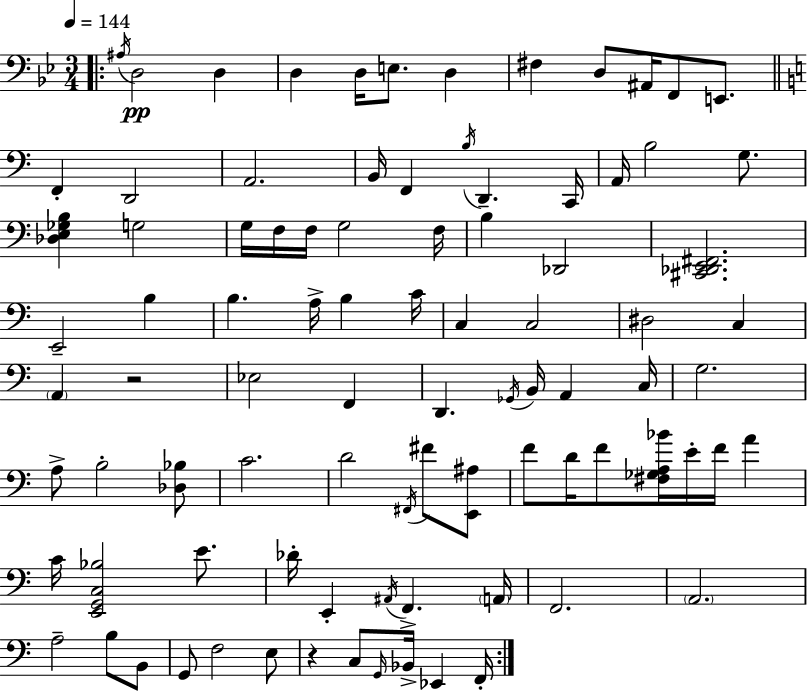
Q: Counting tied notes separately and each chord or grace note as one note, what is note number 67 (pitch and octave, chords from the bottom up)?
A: A4